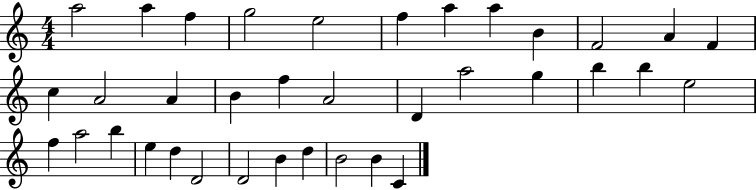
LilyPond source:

{
  \clef treble
  \numericTimeSignature
  \time 4/4
  \key c \major
  a''2 a''4 f''4 | g''2 e''2 | f''4 a''4 a''4 b'4 | f'2 a'4 f'4 | \break c''4 a'2 a'4 | b'4 f''4 a'2 | d'4 a''2 g''4 | b''4 b''4 e''2 | \break f''4 a''2 b''4 | e''4 d''4 d'2 | d'2 b'4 d''4 | b'2 b'4 c'4 | \break \bar "|."
}